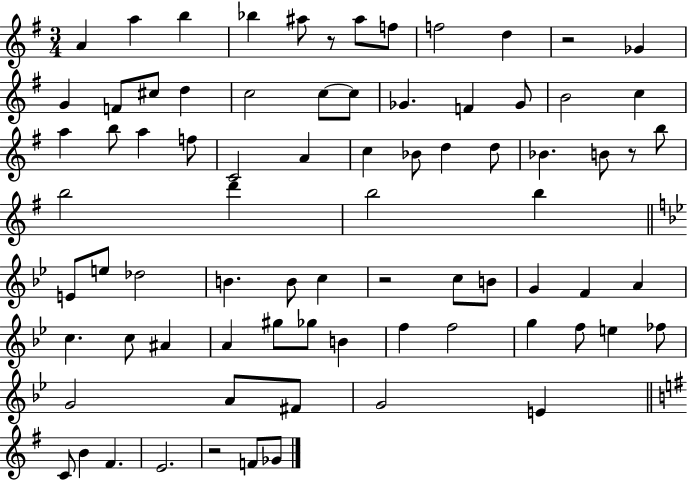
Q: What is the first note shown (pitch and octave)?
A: A4